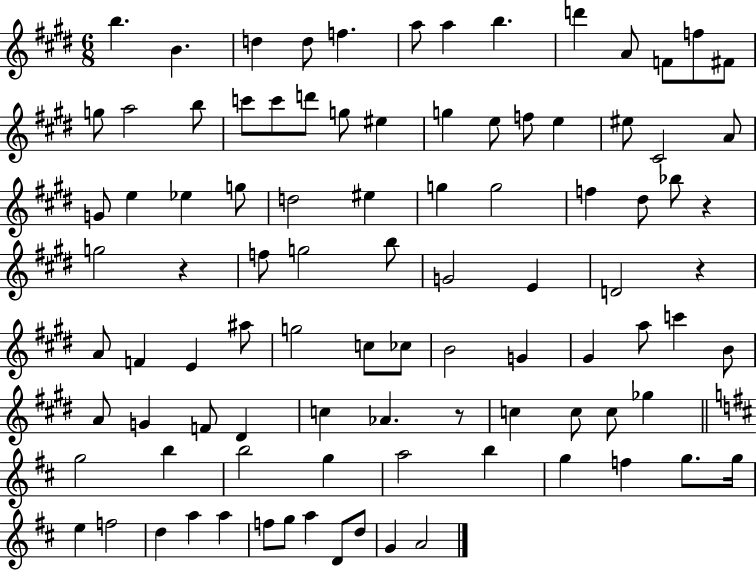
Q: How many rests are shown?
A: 4